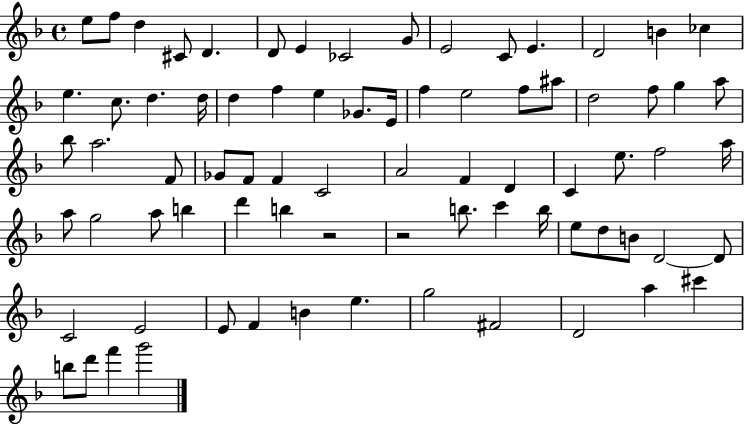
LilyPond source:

{
  \clef treble
  \time 4/4
  \defaultTimeSignature
  \key f \major
  e''8 f''8 d''4 cis'8 d'4. | d'8 e'4 ces'2 g'8 | e'2 c'8 e'4. | d'2 b'4 ces''4 | \break e''4. c''8. d''4. d''16 | d''4 f''4 e''4 ges'8. e'16 | f''4 e''2 f''8 ais''8 | d''2 f''8 g''4 a''8 | \break bes''8 a''2. f'8 | ges'8 f'8 f'4 c'2 | a'2 f'4 d'4 | c'4 e''8. f''2 a''16 | \break a''8 g''2 a''8 b''4 | d'''4 b''4 r2 | r2 b''8. c'''4 b''16 | e''8 d''8 b'8 d'2~ d'8 | \break c'2 e'2 | e'8 f'4 b'4 e''4. | g''2 fis'2 | d'2 a''4 cis'''4 | \break b''8 d'''8 f'''4 g'''2 | \bar "|."
}